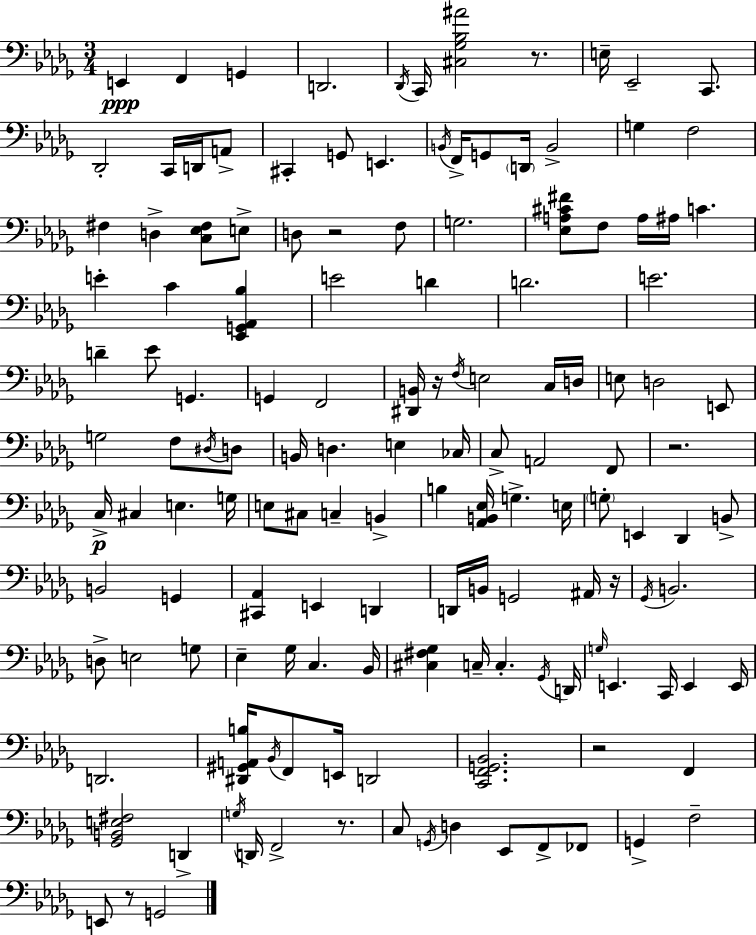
{
  \clef bass
  \numericTimeSignature
  \time 3/4
  \key bes \minor
  e,4\ppp f,4 g,4 | d,2. | \acciaccatura { des,16 } c,16 <cis ges bes ais'>2 r8. | e16-- ees,2-- c,8. | \break des,2-. c,16 d,16 a,8-> | cis,4-. g,8 e,4. | \acciaccatura { b,16 } f,16-> g,8 \parenthesize d,16 b,2-> | g4 f2 | \break fis4 d4-> <c ees fis>8 e8-> | d8 r2 f8 | g2. | <ees a cis' fis'>8 f8 a16 ais16 c'4. | \break e'4-. c'4 <ees, g, aes, bes>4 | e'2 d'4 | d'2. | e'2. | \break d'4-- ees'8 g,4. | g,4 f,2 | <dis, b,>16 r16 \acciaccatura { f16 } e2 c16 d16 | e8 d2 e,8 | \break g2 f8 \acciaccatura { dis16 } d8 | b,16 d4. e4 ces16 | c8-> a,2 f,8 | r2. | \break c16->\p cis4 e4. g16 | e8 cis8 c4-- b,4-> | b4 <aes, b, ees>16 g4.-> e16 | \parenthesize g8-. e,4 des,4 b,8-> | \break b,2 g,4 | <cis, aes,>4 e,4 d,4 | d,16 b,16 g,2 ais,16 r16 | \acciaccatura { ges,16 } b,2. | \break d8-> e2 g8 | ees4-- ges16 c4. bes,16 | <cis fis ges>4 c16-- c4.-. \acciaccatura { ges,16 } d,16 | \grace { g16 } e,4. c,16 e,4 e,16 | \break d,2. | <dis, gis, a, b>16 \acciaccatura { bes,16 } f,8 e,16 d,2 | <c, f, g, bes,>2. | r2 f,4 | \break <ges, b, e fis>2 d,4-> | \acciaccatura { g16 } d,16 f,2-> r8. | c8 \acciaccatura { g,16 } d4 ees,8 f,8-> fes,8 | g,4-> f2-- | \break e,8 r8 g,2 | \bar "|."
}